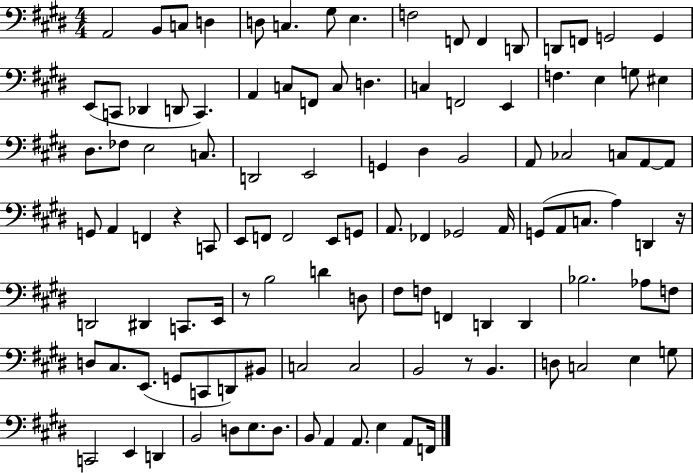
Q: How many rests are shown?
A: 4